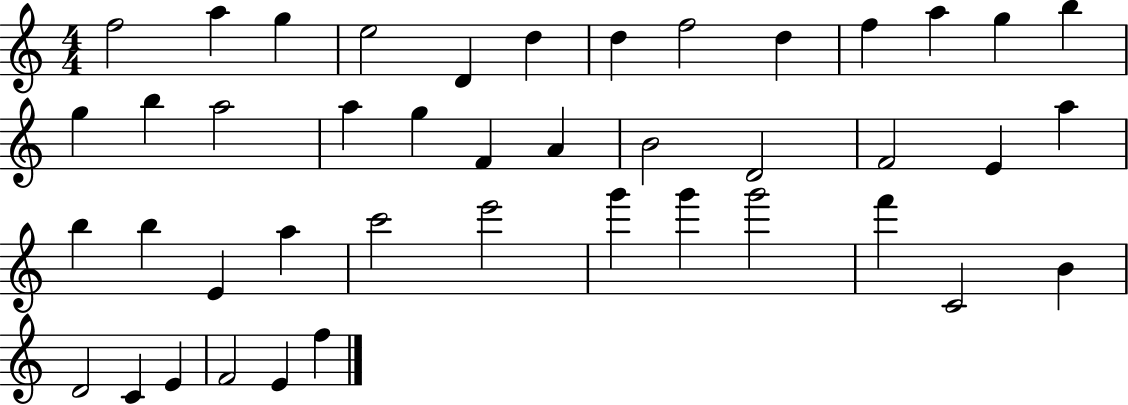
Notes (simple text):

F5/h A5/q G5/q E5/h D4/q D5/q D5/q F5/h D5/q F5/q A5/q G5/q B5/q G5/q B5/q A5/h A5/q G5/q F4/q A4/q B4/h D4/h F4/h E4/q A5/q B5/q B5/q E4/q A5/q C6/h E6/h G6/q G6/q G6/h F6/q C4/h B4/q D4/h C4/q E4/q F4/h E4/q F5/q